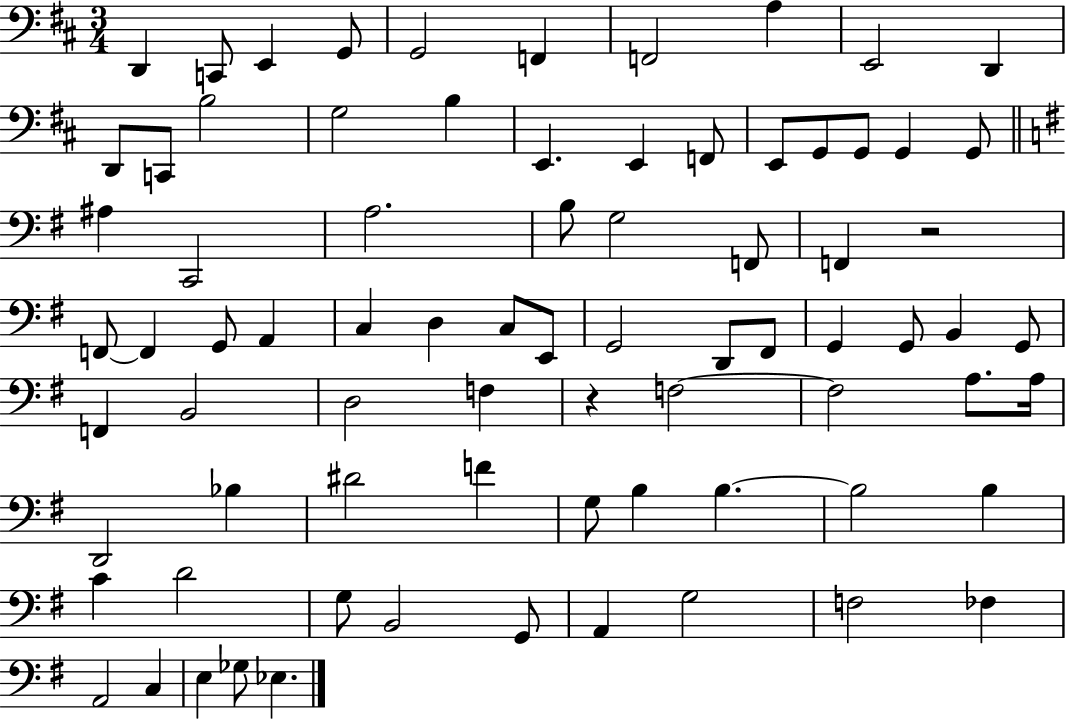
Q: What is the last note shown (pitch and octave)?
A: Eb3